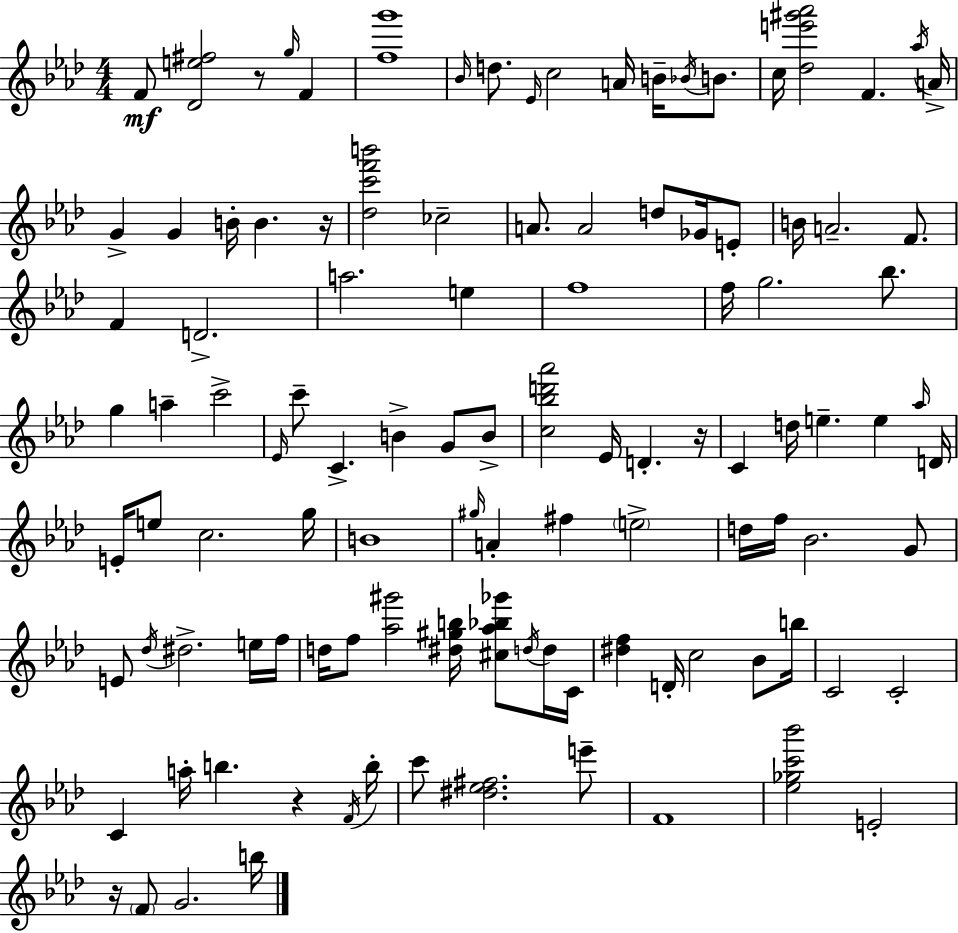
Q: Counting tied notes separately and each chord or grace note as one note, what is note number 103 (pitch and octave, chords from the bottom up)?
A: F4